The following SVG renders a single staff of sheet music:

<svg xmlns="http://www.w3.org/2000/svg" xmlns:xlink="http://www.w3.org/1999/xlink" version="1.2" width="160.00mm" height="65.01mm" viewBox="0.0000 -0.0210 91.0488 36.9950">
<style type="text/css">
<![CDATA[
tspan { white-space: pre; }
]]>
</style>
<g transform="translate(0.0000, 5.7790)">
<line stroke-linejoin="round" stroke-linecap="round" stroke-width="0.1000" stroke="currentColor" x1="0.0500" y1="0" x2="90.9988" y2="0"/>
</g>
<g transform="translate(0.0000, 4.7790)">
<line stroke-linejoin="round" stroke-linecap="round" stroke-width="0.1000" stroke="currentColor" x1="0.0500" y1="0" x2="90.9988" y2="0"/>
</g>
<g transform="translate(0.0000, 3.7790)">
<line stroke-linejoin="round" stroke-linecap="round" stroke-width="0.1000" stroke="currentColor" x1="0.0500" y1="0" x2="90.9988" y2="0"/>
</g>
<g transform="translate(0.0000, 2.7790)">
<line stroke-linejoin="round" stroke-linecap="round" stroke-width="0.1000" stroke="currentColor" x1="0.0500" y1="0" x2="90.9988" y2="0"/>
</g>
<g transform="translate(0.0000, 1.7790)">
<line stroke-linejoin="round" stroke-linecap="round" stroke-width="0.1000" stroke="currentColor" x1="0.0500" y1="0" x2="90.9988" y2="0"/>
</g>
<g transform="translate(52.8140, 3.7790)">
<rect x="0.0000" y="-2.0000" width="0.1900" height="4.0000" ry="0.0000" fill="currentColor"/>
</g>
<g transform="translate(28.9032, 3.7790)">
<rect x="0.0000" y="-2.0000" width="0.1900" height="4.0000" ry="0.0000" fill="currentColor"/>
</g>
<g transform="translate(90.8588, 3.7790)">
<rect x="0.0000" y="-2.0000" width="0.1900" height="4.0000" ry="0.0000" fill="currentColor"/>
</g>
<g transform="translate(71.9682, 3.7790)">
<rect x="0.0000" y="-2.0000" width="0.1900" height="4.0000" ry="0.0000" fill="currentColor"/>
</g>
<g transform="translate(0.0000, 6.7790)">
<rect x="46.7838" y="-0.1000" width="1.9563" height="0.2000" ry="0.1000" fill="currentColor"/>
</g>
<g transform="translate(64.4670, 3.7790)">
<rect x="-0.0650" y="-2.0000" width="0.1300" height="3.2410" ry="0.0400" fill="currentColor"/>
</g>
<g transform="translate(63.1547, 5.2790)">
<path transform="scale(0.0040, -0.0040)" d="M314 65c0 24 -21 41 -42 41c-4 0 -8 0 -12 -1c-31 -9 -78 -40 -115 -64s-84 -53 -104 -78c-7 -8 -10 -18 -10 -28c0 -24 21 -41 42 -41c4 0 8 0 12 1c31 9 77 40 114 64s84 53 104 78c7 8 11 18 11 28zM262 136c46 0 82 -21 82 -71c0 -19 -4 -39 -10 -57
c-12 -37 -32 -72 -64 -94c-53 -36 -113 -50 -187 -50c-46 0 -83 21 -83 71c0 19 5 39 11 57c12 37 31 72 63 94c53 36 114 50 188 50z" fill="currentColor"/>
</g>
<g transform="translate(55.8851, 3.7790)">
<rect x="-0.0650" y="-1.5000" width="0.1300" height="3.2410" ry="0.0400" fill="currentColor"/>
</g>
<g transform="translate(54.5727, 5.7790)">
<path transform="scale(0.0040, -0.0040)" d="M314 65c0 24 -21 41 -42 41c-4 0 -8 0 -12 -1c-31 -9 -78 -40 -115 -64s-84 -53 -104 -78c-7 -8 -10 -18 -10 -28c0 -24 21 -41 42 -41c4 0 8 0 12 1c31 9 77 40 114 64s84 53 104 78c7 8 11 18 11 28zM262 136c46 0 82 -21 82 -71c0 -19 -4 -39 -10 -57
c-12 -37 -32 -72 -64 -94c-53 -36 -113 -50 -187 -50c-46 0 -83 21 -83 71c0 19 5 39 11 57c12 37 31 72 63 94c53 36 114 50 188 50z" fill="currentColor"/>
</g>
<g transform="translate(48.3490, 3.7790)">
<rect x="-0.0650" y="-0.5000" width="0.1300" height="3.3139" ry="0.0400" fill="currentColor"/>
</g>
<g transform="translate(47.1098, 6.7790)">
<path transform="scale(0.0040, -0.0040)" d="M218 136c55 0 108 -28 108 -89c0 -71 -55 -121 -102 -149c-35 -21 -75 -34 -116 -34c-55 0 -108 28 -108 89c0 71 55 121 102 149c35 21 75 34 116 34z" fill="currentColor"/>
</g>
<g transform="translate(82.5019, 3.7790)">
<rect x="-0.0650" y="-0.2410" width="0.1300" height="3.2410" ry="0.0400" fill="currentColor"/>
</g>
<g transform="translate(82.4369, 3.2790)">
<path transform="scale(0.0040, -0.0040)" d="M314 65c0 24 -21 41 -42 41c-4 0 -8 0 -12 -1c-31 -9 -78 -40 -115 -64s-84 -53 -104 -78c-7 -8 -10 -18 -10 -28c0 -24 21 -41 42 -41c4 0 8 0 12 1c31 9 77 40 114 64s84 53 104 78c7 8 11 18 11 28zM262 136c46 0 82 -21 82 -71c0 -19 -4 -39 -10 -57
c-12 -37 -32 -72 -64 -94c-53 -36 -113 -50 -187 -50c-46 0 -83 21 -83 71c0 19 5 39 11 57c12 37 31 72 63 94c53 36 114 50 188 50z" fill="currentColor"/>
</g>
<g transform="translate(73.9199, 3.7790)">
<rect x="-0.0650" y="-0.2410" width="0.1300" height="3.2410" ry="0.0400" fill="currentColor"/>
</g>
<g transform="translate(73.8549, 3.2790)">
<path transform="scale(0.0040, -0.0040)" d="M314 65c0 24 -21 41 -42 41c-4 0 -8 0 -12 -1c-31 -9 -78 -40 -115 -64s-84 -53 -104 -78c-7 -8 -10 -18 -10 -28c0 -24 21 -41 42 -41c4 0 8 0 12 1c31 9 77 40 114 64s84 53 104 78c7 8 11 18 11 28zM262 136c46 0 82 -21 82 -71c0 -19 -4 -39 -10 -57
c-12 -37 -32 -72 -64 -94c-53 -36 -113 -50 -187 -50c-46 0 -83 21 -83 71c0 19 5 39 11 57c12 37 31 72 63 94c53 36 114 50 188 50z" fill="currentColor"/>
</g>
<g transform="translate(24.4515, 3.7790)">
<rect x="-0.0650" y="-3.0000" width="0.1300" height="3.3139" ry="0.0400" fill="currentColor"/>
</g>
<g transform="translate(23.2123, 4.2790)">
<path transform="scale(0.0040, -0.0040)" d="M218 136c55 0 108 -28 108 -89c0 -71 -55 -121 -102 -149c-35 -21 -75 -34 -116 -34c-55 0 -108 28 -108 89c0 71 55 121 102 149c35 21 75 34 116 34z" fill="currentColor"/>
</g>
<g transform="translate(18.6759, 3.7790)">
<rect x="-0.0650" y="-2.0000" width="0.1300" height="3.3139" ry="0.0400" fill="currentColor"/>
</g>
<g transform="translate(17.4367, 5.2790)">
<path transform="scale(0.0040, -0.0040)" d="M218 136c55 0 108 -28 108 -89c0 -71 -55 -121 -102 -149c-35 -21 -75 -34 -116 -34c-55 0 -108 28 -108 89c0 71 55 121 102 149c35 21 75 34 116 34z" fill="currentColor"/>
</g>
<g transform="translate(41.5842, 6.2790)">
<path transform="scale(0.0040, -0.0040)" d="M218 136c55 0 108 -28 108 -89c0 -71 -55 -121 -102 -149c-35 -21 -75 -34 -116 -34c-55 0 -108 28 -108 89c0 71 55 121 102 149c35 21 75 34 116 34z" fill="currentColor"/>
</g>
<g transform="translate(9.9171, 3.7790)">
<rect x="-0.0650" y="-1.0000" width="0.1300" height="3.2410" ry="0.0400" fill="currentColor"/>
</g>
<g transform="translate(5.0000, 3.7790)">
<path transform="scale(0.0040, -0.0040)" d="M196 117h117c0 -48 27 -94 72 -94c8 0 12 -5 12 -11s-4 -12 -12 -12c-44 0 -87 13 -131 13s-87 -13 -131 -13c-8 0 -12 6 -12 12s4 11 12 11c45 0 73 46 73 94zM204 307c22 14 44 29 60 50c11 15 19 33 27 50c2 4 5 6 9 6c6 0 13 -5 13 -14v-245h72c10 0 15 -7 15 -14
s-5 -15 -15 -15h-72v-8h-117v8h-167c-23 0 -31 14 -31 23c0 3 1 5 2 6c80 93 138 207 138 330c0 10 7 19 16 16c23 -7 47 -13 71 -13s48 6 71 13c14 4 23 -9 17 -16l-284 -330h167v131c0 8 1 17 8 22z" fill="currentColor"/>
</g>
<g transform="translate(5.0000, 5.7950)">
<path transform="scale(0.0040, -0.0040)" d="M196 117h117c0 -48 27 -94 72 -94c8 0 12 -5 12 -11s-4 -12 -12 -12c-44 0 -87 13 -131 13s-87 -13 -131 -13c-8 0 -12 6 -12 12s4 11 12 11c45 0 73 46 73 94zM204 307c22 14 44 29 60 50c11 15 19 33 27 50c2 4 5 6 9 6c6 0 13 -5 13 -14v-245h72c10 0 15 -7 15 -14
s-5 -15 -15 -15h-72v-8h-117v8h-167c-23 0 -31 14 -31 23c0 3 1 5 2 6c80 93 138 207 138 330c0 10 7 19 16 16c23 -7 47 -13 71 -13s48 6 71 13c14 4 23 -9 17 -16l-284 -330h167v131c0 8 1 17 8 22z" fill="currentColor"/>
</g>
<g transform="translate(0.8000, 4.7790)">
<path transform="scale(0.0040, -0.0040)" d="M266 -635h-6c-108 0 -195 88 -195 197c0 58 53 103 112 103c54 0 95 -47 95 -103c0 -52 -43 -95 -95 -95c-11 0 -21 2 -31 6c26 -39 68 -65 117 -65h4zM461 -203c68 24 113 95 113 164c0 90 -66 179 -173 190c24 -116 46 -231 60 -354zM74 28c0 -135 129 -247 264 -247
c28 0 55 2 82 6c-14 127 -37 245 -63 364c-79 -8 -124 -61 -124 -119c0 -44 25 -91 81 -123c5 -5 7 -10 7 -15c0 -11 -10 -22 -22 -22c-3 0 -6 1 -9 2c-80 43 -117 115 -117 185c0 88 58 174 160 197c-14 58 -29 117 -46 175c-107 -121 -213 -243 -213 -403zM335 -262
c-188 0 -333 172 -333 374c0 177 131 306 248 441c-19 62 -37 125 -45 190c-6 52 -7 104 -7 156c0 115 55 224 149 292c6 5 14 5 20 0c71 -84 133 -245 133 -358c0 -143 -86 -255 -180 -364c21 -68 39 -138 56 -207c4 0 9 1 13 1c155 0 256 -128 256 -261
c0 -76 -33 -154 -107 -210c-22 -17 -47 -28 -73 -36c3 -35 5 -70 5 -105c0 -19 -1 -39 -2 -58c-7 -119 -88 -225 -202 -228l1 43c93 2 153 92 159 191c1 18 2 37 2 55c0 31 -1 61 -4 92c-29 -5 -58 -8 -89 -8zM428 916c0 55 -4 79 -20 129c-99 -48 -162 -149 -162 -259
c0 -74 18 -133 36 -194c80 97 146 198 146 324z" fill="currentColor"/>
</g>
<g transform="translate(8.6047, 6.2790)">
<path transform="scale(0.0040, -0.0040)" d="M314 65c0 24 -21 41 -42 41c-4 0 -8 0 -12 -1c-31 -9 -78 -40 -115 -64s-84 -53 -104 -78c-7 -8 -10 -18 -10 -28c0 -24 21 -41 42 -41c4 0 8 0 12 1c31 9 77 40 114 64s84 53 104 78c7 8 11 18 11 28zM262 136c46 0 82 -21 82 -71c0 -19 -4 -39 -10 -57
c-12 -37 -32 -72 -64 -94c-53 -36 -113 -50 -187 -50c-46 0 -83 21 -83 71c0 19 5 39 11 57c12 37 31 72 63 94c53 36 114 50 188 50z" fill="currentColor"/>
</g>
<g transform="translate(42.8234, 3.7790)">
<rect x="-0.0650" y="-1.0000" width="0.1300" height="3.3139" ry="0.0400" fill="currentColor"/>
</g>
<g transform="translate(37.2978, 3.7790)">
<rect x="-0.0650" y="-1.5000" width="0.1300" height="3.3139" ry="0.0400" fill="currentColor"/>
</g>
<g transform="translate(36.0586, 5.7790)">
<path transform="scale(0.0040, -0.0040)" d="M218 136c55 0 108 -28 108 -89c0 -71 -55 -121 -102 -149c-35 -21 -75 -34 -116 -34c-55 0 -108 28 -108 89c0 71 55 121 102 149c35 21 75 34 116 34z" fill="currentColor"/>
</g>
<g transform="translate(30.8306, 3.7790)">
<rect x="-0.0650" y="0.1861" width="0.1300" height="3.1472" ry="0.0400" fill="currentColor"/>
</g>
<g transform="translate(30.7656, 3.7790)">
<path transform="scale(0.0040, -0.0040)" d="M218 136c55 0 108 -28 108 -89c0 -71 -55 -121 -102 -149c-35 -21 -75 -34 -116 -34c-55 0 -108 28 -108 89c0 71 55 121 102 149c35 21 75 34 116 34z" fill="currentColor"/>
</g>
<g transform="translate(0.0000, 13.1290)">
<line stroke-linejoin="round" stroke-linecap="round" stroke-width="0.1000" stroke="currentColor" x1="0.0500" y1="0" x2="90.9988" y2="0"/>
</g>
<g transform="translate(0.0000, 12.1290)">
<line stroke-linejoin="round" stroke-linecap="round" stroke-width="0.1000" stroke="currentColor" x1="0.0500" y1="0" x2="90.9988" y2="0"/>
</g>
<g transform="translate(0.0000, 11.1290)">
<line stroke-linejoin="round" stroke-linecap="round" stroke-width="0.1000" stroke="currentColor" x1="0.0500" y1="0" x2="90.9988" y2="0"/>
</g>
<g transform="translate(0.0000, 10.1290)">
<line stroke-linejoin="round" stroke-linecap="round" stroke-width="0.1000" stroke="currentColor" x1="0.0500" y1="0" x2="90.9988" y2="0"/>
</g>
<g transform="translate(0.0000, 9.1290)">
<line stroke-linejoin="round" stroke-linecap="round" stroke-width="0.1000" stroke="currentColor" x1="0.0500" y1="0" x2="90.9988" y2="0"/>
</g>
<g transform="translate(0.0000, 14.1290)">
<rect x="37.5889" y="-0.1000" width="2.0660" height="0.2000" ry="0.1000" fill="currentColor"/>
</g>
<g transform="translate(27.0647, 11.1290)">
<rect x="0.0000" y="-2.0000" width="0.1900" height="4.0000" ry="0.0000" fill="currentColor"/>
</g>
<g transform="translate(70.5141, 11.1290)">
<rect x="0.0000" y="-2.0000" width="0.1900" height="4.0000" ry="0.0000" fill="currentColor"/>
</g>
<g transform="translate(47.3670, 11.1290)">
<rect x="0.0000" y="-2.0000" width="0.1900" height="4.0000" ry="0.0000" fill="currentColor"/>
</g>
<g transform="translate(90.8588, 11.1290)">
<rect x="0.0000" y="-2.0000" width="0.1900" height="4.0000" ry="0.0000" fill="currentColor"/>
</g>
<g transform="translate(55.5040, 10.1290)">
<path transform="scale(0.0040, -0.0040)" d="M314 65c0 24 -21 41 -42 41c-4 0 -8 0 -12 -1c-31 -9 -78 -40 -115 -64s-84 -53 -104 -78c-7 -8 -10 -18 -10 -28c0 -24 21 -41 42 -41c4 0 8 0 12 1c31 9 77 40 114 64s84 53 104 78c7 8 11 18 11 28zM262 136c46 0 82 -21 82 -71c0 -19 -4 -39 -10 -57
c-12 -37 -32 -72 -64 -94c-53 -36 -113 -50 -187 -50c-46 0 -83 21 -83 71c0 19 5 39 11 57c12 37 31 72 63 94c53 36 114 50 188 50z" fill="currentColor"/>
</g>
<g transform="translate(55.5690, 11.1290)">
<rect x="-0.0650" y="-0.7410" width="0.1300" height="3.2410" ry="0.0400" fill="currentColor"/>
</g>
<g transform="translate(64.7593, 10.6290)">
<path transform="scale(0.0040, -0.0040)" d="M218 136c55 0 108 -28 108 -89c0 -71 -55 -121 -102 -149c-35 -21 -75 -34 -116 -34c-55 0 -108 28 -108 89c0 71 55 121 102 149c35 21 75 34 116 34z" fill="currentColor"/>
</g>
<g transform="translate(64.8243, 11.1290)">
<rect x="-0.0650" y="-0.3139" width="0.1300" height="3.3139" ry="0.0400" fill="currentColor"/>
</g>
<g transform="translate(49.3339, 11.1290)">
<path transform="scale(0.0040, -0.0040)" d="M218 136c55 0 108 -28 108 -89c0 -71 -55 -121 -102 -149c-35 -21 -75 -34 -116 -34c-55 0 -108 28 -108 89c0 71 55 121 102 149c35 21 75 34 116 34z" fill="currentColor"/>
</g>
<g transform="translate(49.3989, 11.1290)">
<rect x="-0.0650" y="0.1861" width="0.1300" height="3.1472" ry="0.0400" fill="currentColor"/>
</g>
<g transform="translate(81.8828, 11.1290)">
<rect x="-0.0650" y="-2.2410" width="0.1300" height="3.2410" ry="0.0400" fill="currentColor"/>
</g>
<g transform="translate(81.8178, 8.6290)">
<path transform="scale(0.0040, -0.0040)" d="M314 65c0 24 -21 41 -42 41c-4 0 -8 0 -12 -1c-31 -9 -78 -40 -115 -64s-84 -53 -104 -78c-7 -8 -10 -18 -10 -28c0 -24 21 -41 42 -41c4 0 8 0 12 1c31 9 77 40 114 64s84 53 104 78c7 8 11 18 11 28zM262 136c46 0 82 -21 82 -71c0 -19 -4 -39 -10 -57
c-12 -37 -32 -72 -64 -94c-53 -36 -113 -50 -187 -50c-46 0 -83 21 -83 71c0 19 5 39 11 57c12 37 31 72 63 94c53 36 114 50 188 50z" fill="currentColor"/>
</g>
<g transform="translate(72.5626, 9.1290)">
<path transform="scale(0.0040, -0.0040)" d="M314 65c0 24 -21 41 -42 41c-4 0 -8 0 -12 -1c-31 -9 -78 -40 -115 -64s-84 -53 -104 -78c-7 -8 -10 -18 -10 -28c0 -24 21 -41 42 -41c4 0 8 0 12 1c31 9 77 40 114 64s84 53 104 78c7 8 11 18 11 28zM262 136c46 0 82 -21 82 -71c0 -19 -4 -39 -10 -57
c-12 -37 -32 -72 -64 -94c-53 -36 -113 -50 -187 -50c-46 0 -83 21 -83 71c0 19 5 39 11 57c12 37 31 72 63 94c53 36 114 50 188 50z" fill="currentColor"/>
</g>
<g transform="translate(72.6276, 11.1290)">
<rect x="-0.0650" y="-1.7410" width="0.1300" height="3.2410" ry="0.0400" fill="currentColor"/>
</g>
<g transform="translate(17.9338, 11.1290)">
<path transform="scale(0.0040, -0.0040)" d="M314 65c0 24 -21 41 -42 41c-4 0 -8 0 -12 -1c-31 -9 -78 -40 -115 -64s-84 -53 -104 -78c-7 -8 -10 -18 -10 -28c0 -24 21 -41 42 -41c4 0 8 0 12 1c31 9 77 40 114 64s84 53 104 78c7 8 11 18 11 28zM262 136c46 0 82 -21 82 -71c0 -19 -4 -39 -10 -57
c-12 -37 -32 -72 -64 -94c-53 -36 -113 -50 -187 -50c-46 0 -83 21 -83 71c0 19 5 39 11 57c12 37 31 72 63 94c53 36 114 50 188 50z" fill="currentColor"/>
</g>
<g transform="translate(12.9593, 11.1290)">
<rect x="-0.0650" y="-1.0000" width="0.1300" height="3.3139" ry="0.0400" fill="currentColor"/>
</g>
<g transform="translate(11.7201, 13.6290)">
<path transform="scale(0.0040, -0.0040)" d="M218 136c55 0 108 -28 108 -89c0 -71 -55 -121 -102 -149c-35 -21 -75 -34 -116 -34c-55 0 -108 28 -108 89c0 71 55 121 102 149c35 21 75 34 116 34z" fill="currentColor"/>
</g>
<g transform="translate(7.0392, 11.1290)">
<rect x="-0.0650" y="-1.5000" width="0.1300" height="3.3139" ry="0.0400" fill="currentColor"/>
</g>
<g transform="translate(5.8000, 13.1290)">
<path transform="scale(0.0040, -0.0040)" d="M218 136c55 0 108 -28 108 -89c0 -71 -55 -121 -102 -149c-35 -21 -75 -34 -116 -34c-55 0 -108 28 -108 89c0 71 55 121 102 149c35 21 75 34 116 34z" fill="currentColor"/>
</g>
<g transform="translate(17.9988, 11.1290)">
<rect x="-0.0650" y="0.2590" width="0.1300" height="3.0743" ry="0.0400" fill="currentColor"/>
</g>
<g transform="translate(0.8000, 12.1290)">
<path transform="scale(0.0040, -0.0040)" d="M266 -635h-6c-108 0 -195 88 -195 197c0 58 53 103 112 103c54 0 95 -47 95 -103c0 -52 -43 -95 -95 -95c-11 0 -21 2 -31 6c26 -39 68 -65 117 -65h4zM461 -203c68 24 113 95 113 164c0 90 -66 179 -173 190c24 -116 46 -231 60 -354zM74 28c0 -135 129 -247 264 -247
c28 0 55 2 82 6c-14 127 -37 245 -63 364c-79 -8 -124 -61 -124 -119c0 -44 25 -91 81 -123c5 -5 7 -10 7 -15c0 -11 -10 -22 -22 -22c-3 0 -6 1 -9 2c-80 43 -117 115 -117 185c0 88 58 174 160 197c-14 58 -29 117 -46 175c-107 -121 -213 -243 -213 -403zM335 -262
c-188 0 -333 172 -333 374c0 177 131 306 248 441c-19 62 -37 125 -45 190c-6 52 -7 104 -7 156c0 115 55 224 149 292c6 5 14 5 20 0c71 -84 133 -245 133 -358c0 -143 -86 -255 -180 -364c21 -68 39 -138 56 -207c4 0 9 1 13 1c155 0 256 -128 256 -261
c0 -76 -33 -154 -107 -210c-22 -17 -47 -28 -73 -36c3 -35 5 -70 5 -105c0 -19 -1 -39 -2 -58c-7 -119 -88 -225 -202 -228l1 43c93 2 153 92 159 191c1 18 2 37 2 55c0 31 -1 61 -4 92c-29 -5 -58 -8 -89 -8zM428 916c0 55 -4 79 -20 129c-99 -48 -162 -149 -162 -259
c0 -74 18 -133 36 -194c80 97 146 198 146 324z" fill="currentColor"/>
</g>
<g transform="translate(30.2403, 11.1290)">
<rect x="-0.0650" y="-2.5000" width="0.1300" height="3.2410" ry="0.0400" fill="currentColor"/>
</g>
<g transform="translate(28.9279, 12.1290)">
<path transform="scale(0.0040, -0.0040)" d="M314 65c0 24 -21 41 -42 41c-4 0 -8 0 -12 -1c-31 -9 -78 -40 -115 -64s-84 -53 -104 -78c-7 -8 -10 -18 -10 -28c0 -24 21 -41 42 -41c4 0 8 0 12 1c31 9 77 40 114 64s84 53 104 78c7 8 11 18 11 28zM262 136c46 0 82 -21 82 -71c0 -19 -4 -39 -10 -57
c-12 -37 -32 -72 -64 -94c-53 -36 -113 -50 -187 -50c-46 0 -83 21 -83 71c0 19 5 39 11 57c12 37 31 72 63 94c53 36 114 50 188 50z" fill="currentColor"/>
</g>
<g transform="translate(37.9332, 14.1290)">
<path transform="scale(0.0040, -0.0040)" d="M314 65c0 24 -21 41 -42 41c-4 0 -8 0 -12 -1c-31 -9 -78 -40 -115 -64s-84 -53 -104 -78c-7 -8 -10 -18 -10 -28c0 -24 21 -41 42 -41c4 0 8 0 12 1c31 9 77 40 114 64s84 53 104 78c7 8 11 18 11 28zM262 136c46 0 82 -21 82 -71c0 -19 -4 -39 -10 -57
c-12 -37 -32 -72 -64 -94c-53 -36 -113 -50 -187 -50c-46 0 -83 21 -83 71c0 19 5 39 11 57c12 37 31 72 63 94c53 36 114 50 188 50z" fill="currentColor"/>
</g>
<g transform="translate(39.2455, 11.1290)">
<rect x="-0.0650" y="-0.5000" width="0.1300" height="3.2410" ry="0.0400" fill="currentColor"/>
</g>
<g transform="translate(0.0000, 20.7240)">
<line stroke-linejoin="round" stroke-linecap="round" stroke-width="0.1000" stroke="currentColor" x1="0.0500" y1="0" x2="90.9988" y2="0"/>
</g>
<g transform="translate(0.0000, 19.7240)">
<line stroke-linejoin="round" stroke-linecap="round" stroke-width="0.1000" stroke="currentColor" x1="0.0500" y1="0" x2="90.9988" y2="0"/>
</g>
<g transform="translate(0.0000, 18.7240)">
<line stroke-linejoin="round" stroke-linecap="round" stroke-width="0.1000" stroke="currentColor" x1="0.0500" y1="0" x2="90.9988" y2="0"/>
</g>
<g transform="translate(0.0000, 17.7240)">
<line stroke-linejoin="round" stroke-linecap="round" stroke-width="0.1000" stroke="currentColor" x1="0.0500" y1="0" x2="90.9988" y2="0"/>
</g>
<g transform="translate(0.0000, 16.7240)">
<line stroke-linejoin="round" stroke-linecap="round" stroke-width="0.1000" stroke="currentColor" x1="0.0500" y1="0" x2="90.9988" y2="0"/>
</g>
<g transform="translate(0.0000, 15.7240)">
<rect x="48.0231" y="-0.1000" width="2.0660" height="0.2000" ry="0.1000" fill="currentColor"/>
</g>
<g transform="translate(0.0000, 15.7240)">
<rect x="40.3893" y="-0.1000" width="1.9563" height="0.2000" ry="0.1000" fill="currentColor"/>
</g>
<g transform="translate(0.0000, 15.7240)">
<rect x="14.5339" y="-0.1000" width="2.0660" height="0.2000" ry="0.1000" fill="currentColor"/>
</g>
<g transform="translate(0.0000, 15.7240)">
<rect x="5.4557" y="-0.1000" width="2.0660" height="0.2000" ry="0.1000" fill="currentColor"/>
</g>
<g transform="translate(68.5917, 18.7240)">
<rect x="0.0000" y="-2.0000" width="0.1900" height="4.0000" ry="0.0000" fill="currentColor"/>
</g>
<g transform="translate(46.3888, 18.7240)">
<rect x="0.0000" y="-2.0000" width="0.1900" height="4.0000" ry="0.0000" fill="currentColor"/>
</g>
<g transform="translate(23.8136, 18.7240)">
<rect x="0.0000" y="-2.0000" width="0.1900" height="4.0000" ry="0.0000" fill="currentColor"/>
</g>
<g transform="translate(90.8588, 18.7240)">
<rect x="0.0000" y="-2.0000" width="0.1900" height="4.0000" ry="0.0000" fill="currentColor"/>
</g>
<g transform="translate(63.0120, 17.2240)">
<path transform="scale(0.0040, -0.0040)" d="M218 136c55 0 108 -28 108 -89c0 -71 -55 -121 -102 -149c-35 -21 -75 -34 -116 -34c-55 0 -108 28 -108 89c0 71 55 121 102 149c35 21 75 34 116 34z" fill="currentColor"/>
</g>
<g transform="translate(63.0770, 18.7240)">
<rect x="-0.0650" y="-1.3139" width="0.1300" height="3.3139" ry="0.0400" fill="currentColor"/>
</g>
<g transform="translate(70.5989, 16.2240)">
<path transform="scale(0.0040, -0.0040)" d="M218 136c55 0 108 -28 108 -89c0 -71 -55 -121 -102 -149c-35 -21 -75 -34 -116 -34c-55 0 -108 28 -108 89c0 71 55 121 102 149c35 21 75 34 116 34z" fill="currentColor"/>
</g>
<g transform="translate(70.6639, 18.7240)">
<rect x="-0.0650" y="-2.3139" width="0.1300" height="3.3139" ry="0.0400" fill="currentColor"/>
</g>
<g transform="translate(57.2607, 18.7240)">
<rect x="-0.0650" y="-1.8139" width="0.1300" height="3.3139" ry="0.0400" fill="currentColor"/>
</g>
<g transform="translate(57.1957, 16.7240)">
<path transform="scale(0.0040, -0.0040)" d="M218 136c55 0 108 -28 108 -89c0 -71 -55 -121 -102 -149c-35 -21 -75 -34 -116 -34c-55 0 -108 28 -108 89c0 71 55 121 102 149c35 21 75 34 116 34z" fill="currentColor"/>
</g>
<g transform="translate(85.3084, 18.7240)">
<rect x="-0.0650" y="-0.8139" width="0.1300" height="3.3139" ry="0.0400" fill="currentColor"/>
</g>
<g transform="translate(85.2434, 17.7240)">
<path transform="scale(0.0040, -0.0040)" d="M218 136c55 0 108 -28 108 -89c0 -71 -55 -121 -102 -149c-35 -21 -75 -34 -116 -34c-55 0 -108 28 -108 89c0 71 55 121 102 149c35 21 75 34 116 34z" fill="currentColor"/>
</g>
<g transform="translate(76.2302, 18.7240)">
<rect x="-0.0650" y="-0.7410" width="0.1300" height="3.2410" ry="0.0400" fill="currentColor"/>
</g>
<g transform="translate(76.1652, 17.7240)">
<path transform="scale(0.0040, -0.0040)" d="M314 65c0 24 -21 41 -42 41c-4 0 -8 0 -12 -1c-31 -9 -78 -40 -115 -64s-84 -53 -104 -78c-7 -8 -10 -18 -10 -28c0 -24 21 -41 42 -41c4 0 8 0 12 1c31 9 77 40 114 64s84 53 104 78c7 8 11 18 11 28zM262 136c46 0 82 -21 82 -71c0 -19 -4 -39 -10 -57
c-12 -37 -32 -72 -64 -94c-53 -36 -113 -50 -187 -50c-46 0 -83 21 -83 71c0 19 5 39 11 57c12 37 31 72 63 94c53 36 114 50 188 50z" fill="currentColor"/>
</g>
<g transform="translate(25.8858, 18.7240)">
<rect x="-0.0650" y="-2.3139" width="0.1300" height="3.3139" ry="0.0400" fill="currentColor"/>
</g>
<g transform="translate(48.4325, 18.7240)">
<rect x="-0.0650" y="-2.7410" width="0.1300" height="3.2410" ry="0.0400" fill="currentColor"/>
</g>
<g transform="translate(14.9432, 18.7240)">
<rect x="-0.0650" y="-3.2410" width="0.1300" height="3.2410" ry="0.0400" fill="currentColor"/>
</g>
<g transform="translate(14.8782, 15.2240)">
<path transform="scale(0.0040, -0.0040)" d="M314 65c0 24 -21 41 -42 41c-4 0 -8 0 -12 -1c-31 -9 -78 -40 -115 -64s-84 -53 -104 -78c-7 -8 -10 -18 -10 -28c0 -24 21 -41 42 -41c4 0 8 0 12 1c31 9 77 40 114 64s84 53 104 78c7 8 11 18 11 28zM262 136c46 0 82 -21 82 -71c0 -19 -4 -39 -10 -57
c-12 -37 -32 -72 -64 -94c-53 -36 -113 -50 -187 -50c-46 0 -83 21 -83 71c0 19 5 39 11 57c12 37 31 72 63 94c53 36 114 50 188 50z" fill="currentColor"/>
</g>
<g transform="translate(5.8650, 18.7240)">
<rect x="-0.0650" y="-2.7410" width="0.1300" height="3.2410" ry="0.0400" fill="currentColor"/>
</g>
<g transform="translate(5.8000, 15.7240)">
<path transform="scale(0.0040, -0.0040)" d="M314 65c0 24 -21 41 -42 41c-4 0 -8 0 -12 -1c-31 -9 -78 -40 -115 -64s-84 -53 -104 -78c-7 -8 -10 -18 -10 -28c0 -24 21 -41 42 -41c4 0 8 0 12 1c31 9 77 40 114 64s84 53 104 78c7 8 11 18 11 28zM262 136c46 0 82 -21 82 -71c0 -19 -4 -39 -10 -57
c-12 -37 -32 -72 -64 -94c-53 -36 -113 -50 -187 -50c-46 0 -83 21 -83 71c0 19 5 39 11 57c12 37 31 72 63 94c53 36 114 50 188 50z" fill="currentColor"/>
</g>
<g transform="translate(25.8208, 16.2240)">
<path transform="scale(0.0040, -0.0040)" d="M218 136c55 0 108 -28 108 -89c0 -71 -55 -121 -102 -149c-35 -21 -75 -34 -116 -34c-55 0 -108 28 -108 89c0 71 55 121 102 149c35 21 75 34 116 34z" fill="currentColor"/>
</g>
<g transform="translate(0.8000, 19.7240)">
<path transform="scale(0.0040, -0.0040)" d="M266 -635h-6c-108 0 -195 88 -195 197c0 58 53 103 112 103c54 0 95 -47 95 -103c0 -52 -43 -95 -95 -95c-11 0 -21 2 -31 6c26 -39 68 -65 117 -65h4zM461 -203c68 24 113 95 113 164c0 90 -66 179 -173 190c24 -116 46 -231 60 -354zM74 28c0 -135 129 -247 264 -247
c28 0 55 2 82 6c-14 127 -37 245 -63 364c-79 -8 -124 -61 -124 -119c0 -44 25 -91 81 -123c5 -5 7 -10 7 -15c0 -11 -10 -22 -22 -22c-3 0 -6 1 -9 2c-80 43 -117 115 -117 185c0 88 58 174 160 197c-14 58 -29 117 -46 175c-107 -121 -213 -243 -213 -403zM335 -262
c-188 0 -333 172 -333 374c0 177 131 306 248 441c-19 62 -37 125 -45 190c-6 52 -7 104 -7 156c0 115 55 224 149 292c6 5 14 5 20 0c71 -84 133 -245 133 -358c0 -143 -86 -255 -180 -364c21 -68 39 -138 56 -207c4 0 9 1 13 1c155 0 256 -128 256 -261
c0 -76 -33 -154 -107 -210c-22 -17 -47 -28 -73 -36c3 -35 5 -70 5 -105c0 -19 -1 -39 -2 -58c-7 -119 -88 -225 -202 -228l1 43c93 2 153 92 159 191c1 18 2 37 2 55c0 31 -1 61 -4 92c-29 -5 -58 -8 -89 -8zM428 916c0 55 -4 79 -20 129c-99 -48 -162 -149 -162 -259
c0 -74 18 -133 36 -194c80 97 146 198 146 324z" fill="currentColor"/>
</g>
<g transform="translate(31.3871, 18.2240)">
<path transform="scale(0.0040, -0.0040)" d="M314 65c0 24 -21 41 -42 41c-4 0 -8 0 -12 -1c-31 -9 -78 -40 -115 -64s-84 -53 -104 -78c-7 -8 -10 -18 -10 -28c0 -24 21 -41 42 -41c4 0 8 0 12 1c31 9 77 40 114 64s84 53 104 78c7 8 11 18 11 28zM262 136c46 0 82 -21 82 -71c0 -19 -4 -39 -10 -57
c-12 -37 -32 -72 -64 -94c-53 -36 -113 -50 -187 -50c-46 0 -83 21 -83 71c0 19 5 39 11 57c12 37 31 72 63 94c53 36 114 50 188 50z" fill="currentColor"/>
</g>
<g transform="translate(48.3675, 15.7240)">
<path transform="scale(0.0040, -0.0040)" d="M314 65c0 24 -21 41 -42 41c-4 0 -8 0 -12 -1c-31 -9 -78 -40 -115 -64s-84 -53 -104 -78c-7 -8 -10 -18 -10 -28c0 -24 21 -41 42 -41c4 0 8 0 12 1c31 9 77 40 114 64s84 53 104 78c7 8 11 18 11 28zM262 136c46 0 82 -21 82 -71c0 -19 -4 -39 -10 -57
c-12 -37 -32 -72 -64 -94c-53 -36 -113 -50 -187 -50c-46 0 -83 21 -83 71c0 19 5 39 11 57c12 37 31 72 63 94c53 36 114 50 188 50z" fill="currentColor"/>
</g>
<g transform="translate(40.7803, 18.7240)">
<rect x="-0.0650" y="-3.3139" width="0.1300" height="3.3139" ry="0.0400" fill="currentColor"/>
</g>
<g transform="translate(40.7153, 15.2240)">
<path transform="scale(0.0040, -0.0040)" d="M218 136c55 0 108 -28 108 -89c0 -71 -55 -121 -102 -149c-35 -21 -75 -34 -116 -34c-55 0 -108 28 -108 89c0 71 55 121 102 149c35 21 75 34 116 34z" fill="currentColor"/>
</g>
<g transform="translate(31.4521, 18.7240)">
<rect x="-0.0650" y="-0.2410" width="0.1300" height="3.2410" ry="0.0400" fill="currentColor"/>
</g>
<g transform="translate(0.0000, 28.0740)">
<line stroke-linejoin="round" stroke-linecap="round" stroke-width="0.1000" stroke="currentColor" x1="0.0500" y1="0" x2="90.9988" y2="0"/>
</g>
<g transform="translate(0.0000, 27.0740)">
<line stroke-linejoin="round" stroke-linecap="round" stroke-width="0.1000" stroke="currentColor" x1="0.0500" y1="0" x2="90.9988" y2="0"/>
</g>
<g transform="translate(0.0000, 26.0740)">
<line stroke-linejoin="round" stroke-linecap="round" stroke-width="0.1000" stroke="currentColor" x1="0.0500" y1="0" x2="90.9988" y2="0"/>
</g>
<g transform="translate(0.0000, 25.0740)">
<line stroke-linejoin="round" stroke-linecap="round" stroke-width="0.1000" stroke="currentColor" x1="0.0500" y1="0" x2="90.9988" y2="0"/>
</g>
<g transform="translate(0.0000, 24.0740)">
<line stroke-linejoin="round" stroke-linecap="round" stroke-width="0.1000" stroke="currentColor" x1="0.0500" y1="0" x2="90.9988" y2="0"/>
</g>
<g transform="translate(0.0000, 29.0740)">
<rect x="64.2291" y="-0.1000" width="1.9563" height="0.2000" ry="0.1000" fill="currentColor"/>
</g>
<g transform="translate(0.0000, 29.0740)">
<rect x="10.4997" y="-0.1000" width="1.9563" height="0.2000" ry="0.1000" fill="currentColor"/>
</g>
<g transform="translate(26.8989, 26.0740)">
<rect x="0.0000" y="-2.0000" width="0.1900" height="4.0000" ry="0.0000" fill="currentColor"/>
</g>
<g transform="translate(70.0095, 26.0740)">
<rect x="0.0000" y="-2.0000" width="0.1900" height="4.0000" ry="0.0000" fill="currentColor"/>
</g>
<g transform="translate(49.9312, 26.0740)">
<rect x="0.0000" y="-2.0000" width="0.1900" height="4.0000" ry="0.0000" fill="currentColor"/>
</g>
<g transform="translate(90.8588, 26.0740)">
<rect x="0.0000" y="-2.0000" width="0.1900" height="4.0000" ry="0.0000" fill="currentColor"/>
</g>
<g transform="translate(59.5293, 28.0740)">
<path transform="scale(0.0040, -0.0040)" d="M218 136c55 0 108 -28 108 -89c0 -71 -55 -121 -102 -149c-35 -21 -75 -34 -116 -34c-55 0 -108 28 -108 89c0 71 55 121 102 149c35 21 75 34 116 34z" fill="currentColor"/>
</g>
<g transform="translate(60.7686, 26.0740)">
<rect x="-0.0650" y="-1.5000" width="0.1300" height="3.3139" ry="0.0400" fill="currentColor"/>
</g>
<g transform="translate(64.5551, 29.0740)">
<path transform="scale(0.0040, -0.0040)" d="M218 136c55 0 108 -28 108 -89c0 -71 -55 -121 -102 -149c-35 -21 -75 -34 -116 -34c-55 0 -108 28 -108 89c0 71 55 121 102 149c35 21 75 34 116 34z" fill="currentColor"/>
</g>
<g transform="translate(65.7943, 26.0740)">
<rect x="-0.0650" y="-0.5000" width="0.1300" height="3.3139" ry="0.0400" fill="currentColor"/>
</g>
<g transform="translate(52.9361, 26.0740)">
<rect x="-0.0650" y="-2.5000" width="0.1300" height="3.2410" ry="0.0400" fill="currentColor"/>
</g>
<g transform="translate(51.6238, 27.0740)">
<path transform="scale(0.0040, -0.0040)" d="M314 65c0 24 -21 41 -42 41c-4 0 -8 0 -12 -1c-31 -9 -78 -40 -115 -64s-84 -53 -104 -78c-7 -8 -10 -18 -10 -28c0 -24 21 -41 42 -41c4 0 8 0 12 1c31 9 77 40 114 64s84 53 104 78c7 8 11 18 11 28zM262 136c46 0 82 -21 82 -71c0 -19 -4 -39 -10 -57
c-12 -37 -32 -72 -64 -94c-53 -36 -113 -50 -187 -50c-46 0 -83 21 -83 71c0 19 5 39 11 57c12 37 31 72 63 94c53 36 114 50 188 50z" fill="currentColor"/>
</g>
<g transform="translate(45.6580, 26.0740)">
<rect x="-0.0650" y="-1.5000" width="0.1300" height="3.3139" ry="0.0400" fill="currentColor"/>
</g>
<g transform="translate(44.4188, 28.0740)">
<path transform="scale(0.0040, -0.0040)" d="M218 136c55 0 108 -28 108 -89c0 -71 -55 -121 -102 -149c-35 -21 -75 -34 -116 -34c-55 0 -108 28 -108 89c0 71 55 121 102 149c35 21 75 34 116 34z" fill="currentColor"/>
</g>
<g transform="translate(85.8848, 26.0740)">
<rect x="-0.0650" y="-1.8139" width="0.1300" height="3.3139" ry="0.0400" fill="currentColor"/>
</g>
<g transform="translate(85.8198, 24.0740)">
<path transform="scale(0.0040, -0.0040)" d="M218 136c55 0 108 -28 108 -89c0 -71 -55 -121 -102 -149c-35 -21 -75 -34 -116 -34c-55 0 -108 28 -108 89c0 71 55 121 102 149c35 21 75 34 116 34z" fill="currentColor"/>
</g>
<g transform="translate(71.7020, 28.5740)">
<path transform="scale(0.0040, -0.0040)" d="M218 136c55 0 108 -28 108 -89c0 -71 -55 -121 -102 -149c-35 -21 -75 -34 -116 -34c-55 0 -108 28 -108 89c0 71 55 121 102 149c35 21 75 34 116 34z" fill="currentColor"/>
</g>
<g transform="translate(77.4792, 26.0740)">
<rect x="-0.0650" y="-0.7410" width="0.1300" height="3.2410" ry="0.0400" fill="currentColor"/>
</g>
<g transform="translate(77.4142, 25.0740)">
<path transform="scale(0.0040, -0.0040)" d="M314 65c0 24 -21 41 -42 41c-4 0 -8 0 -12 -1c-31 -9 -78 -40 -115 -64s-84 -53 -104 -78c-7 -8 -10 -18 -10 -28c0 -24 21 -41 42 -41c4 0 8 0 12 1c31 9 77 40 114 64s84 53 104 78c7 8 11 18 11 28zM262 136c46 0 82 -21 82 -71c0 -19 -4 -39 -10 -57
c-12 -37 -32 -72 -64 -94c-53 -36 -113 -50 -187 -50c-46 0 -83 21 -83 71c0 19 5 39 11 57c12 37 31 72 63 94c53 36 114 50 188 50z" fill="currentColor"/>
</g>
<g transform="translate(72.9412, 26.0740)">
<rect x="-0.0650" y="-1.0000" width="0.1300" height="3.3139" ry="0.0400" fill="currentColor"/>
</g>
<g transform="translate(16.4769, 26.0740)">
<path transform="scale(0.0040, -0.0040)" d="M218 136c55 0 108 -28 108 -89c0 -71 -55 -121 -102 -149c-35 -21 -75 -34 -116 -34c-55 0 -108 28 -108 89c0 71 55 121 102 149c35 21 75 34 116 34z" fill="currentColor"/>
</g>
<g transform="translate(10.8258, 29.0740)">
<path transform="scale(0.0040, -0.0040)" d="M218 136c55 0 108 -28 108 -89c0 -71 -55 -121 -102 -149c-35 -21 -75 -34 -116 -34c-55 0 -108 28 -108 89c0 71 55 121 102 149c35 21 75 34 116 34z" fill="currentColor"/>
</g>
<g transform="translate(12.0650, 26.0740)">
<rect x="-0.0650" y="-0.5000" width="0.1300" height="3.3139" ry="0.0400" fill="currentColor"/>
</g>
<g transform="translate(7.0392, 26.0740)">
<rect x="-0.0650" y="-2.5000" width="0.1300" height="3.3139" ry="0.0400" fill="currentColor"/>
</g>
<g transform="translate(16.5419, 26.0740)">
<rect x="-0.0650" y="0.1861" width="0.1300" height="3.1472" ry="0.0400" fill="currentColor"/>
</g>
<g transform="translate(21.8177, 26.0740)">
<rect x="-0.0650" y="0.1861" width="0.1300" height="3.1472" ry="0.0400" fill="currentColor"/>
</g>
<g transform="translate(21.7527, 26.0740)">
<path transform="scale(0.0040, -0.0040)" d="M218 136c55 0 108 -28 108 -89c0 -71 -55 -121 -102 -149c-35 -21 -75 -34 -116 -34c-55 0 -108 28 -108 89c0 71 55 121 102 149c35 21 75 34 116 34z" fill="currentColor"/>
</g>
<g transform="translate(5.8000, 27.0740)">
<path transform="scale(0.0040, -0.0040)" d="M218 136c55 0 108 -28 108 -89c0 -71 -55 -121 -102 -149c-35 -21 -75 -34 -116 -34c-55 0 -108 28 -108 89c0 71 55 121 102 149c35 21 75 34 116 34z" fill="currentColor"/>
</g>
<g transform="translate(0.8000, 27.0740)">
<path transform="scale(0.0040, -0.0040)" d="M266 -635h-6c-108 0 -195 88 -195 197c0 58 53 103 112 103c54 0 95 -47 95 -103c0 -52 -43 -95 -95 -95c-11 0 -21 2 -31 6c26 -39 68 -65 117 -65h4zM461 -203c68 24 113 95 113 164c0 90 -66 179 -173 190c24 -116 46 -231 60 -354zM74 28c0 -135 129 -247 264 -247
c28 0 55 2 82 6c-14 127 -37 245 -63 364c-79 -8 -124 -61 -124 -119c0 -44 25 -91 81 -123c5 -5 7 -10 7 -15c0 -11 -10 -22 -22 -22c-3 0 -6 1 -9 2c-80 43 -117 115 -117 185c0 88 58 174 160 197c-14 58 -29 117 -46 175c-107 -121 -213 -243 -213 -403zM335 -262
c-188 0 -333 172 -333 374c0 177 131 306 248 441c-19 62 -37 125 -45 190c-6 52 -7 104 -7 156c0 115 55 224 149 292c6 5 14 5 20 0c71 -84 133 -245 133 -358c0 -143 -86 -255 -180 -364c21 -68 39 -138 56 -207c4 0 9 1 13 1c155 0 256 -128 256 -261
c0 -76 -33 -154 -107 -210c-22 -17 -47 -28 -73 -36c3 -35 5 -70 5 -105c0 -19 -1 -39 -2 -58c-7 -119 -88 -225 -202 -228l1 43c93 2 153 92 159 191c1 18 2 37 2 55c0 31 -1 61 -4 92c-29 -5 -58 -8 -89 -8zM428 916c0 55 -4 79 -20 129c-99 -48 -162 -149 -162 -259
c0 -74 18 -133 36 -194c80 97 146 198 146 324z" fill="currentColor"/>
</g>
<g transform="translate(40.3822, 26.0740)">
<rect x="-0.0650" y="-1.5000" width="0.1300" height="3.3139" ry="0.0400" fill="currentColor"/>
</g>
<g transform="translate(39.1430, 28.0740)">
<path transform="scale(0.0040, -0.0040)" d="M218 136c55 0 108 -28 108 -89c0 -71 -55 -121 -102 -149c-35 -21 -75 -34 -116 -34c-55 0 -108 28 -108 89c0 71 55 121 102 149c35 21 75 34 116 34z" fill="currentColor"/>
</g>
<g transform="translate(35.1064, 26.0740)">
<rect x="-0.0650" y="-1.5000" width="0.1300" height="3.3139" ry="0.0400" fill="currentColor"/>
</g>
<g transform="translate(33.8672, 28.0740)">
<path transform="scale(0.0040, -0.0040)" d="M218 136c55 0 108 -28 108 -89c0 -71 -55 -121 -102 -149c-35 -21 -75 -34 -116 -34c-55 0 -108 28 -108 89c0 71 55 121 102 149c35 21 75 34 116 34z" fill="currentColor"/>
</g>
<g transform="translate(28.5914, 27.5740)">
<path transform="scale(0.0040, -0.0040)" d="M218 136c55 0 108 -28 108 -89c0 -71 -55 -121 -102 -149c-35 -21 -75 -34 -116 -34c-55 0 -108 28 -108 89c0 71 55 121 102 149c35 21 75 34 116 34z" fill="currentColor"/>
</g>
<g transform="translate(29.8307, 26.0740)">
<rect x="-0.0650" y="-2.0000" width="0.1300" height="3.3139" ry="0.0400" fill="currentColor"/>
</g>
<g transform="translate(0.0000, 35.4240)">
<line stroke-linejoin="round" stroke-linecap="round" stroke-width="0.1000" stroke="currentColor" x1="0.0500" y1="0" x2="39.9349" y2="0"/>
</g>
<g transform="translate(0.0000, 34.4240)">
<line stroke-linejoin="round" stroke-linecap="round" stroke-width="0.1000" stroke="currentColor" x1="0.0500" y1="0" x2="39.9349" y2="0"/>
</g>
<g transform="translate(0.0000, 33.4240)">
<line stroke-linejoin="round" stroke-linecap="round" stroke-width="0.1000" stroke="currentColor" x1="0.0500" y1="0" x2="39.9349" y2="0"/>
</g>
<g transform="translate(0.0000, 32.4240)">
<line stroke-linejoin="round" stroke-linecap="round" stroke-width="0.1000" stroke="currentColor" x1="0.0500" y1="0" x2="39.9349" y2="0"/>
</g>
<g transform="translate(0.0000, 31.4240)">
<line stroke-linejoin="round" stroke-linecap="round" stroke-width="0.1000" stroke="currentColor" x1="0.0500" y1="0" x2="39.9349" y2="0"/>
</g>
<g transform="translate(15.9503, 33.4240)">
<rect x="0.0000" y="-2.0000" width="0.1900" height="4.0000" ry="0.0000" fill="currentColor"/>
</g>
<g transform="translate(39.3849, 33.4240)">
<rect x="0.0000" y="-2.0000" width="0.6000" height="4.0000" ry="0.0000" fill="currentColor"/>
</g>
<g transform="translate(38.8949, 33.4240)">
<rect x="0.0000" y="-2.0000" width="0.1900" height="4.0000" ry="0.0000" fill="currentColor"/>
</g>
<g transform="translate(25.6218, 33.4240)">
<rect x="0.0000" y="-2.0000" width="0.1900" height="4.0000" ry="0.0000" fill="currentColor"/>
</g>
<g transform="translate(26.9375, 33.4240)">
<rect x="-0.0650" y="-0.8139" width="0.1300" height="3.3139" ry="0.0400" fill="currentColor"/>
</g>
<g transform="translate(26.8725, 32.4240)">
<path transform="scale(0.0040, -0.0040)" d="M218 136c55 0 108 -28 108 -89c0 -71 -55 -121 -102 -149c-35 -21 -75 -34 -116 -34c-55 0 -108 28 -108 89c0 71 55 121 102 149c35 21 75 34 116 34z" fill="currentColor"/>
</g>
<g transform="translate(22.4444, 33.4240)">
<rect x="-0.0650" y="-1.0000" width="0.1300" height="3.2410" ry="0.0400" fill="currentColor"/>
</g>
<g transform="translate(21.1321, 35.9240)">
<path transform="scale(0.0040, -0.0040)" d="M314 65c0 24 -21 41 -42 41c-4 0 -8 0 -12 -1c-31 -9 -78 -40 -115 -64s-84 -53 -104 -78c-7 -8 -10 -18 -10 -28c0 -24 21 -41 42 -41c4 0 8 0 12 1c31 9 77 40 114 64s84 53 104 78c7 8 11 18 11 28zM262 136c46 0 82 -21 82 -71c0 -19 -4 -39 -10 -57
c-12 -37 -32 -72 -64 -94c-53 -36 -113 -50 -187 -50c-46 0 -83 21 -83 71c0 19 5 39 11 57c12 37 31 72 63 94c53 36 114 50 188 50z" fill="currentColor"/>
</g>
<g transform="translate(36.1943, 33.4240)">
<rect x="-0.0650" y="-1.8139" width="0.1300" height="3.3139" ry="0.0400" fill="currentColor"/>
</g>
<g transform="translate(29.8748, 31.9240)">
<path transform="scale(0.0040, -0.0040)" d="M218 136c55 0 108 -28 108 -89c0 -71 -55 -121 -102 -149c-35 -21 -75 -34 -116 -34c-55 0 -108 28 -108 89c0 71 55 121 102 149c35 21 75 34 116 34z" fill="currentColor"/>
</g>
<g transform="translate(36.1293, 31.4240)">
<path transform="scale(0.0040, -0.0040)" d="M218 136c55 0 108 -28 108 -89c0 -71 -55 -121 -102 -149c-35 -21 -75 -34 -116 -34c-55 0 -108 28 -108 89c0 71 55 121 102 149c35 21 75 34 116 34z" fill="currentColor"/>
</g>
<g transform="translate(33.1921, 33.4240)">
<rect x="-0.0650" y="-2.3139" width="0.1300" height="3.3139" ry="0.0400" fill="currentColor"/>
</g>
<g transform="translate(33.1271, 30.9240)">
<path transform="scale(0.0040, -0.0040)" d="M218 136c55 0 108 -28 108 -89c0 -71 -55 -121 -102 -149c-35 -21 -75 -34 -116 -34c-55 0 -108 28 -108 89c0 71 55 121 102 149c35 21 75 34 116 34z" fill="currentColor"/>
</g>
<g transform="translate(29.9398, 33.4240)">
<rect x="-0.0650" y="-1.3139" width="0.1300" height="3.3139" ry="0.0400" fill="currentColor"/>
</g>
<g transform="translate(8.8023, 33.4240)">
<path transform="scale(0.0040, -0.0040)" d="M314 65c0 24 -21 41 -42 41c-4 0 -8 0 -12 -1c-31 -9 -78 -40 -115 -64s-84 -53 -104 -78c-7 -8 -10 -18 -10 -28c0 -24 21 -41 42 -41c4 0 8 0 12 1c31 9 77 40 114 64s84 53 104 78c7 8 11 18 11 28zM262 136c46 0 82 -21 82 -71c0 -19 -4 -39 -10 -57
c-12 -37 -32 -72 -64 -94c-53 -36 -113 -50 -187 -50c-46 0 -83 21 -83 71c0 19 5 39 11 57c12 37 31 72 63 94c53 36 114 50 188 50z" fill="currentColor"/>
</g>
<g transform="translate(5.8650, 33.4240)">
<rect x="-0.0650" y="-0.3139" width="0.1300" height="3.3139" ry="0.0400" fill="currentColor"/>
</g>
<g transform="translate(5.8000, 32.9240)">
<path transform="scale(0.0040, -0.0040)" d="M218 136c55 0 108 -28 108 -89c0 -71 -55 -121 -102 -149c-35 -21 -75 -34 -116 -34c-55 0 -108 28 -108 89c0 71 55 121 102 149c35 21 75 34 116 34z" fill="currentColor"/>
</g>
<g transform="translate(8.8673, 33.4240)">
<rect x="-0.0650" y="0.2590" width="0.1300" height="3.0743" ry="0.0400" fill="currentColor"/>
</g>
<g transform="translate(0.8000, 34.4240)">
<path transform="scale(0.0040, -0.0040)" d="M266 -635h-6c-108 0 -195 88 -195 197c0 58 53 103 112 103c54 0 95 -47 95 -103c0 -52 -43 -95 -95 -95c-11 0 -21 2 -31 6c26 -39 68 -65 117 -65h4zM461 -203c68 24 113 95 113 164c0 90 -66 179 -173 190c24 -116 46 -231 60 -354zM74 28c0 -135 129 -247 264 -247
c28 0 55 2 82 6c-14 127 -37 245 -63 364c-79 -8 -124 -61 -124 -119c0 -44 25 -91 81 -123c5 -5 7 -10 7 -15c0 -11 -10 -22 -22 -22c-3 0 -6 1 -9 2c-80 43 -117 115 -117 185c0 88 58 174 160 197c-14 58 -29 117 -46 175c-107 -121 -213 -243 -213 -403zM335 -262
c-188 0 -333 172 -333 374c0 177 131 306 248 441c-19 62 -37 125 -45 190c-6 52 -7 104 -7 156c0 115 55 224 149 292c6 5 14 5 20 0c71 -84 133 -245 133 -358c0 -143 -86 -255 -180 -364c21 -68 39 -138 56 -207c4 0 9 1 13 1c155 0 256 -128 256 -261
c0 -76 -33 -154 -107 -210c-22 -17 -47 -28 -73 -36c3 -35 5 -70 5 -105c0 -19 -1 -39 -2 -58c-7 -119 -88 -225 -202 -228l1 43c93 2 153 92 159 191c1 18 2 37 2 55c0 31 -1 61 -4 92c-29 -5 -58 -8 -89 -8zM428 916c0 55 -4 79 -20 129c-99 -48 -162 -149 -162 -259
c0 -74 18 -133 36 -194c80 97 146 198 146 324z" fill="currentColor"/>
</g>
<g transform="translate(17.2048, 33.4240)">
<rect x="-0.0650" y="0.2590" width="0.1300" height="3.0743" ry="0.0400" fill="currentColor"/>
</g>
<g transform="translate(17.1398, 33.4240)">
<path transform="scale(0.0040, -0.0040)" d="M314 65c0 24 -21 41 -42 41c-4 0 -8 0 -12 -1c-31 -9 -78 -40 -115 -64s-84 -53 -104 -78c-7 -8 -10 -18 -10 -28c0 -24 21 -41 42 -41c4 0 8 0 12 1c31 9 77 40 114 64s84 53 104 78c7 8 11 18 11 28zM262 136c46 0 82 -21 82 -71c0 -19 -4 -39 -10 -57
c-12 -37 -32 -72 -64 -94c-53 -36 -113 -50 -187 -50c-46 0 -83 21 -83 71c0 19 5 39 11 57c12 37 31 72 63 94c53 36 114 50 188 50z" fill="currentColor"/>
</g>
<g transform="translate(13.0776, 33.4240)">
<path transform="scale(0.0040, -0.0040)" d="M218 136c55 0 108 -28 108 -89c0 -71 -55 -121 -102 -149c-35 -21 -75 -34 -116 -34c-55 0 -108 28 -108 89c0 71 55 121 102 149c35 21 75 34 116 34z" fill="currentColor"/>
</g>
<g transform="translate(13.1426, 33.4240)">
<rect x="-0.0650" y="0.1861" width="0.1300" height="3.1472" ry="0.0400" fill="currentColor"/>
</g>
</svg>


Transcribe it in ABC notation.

X:1
T:
M:4/4
L:1/8
K:C
D4 F2 A2 | B2 E2 D2 C2 | E4 F4 | c4 c4 |
E2 D2 B4 | G4 C4 | B2 d4 c2 | f4 g4 |
a4 b4 | g2 c4 b2 | a4 f2 e2 | g2 d4 d2 |
G2 C2 B2 B2 | F2 E2 E2 E2 | G4 E2 C2 | D2 d4 f2 |
c2 B4 B2 | B4 D4 | d2 e2 g2 f2 |]